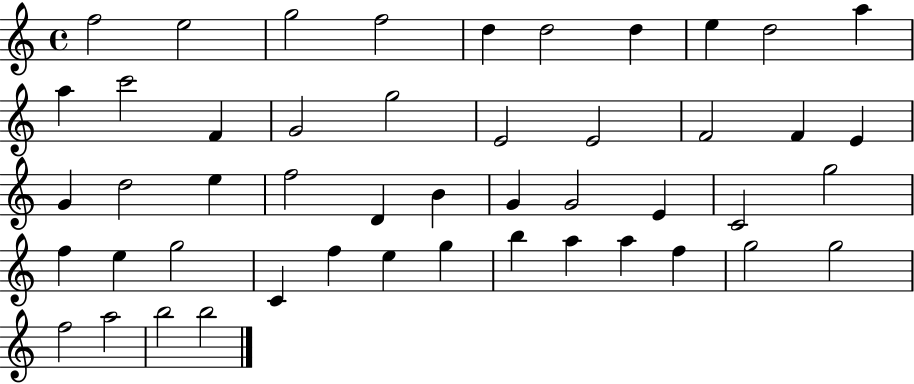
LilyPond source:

{
  \clef treble
  \time 4/4
  \defaultTimeSignature
  \key c \major
  f''2 e''2 | g''2 f''2 | d''4 d''2 d''4 | e''4 d''2 a''4 | \break a''4 c'''2 f'4 | g'2 g''2 | e'2 e'2 | f'2 f'4 e'4 | \break g'4 d''2 e''4 | f''2 d'4 b'4 | g'4 g'2 e'4 | c'2 g''2 | \break f''4 e''4 g''2 | c'4 f''4 e''4 g''4 | b''4 a''4 a''4 f''4 | g''2 g''2 | \break f''2 a''2 | b''2 b''2 | \bar "|."
}